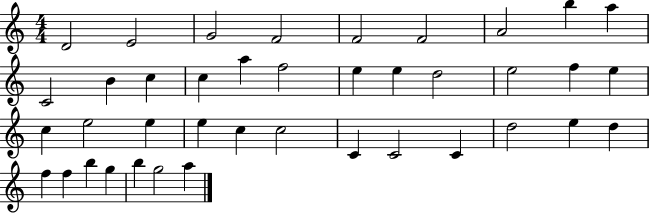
{
  \clef treble
  \numericTimeSignature
  \time 4/4
  \key c \major
  d'2 e'2 | g'2 f'2 | f'2 f'2 | a'2 b''4 a''4 | \break c'2 b'4 c''4 | c''4 a''4 f''2 | e''4 e''4 d''2 | e''2 f''4 e''4 | \break c''4 e''2 e''4 | e''4 c''4 c''2 | c'4 c'2 c'4 | d''2 e''4 d''4 | \break f''4 f''4 b''4 g''4 | b''4 g''2 a''4 | \bar "|."
}